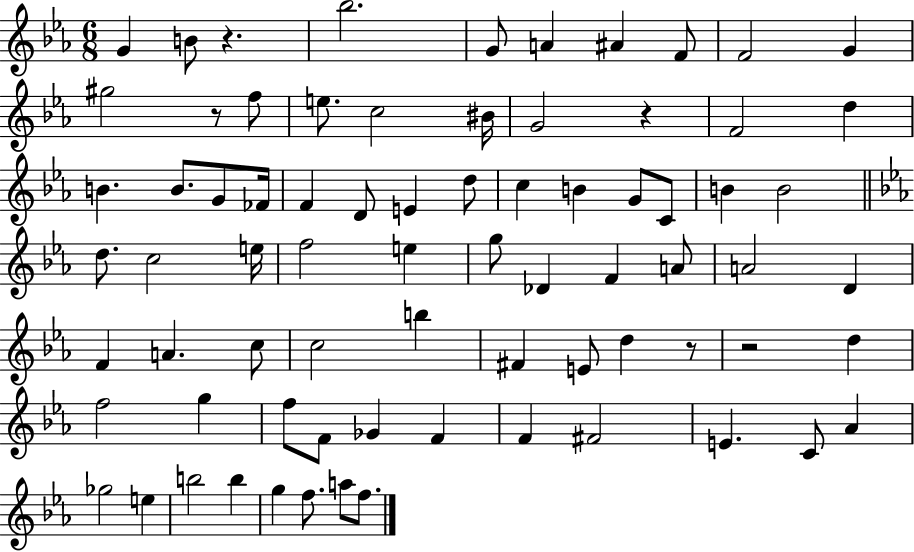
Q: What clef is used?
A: treble